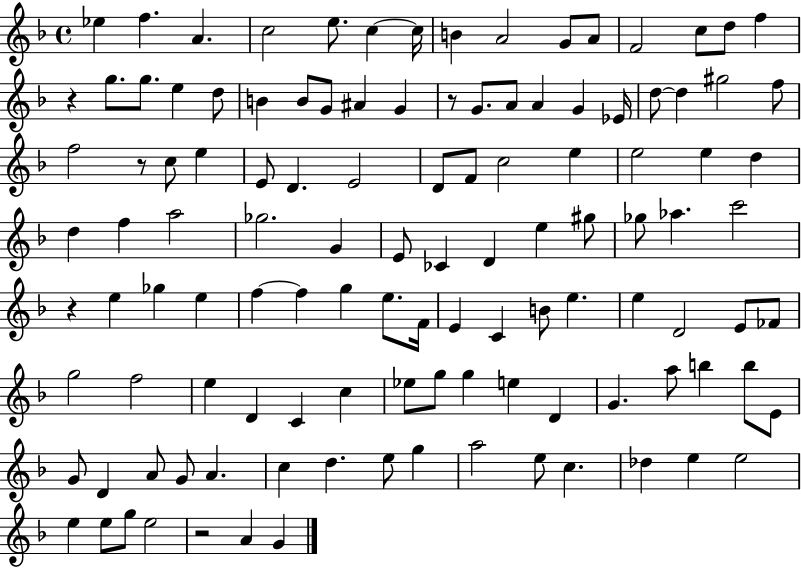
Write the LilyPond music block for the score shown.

{
  \clef treble
  \time 4/4
  \defaultTimeSignature
  \key f \major
  ees''4 f''4. a'4. | c''2 e''8. c''4~ c''16 | b'4 a'2 g'8 a'8 | f'2 c''8 d''8 f''4 | \break r4 g''8. g''8. e''4 d''8 | b'4 b'8 g'8 ais'4 g'4 | r8 g'8. a'8 a'4 g'4 ees'16 | d''8~ d''4 gis''2 f''8 | \break f''2 r8 c''8 e''4 | e'8 d'4. e'2 | d'8 f'8 c''2 e''4 | e''2 e''4 d''4 | \break d''4 f''4 a''2 | ges''2. g'4 | e'8 ces'4 d'4 e''4 gis''8 | ges''8 aes''4. c'''2 | \break r4 e''4 ges''4 e''4 | f''4~ f''4 g''4 e''8. f'16 | e'4 c'4 b'8 e''4. | e''4 d'2 e'8 fes'8 | \break g''2 f''2 | e''4 d'4 c'4 c''4 | ees''8 g''8 g''4 e''4 d'4 | g'4. a''8 b''4 b''8 e'8 | \break g'8 d'4 a'8 g'8 a'4. | c''4 d''4. e''8 g''4 | a''2 e''8 c''4. | des''4 e''4 e''2 | \break e''4 e''8 g''8 e''2 | r2 a'4 g'4 | \bar "|."
}